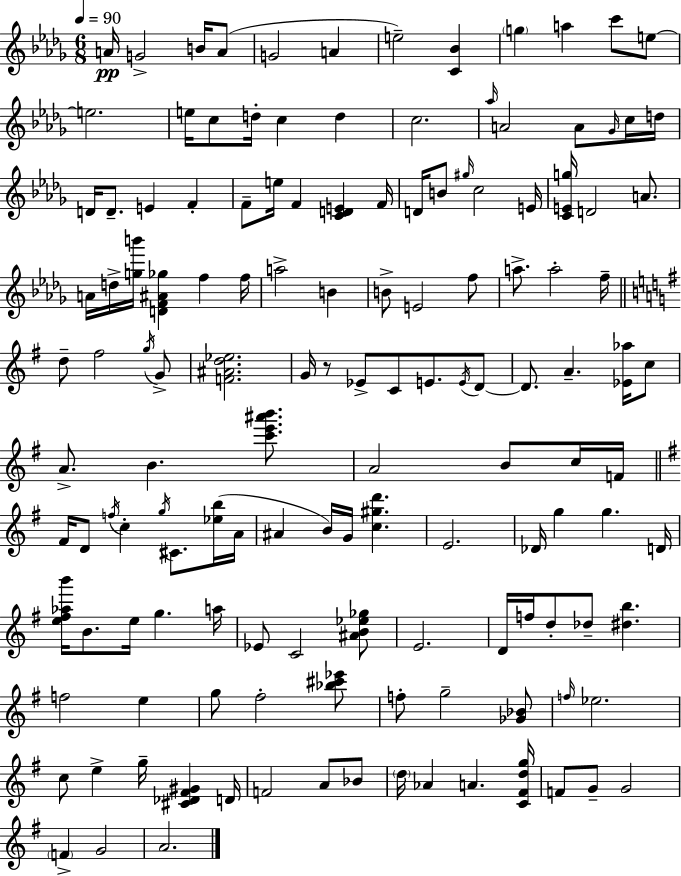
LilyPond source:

{
  \clef treble
  \numericTimeSignature
  \time 6/8
  \key bes \minor
  \tempo 4 = 90
  a'16\pp g'2-> b'16 a'8( | g'2 a'4 | e''2--) <c' bes'>4 | \parenthesize g''4 a''4 c'''8 e''8~ | \break e''2. | e''16 c''8 d''16-. c''4 d''4 | c''2. | \grace { aes''16 } a'2 a'8 \grace { ges'16 } c''16 d''16 | \break d'16 d'8.-- e'4 f'4-. | f'8-- e''16 f'4 <c' d' e'>4 f'16 | d'16 b'8 \grace { gis''16 } c''2 e'16 | <c' e' g''>16 d'2 a'8. | \break a'16 d''16-> <g'' b'''>16 <d' f' ais' ges''>4 f''4 f''16 | a''2-> b'4 | b'8-> e'2 f''8 | a''8.-> a''2-. f''16-- | \break \bar "||" \break \key g \major d''8-- fis''2 \acciaccatura { g''16 } g'8-> | <f' ais' d'' ees''>2. | g'16 r8 ees'8-> c'8 e'8. \acciaccatura { e'16 } d'8~ | d'8. a'4.-- <ees' aes''>16 c''8 | \break a'8.-> b'4. <c''' e''' ais''' b'''>8. | a'2 b'8 c''16 f'16 | \bar "||" \break \key e \minor fis'16 d'8 \acciaccatura { f''16 } c''4-. \acciaccatura { g''16 } cis'8. <ees'' b''>16( a'16 | ais'4 b'16) g'16 <c'' gis'' d'''>4. | e'2. | des'16 g''4 g''4. d'16 | \break <e'' fis'' aes'' b'''>16 b'8. e''16 g''4. a''16 | ees'8 c'2 <ais' b' ees'' ges''>8 | e'2. | d'16 f''16 d''8-. des''8-- <dis'' b''>4. | \break f''2 e''4 | g''8 fis''2-. <bes'' cis''' ees'''>8 | f''8-. g''2-- <ges' bes'>8 | \grace { f''16 } ees''2. | \break c''8 e''4-> g''16-- <cis' des' fis' gis'>4 d'16 | f'2 a'8 bes'8 | \parenthesize d''16 aes'4 a'4. <c' fis' d'' g''>16 | f'8 g'8-- g'2 | \break \parenthesize f'4-> g'2 | a'2. | \bar "|."
}